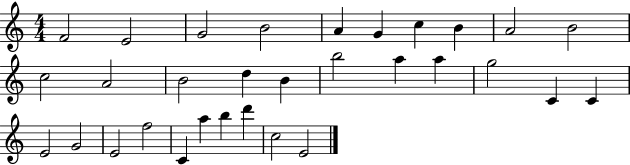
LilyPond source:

{
  \clef treble
  \numericTimeSignature
  \time 4/4
  \key c \major
  f'2 e'2 | g'2 b'2 | a'4 g'4 c''4 b'4 | a'2 b'2 | \break c''2 a'2 | b'2 d''4 b'4 | b''2 a''4 a''4 | g''2 c'4 c'4 | \break e'2 g'2 | e'2 f''2 | c'4 a''4 b''4 d'''4 | c''2 e'2 | \break \bar "|."
}